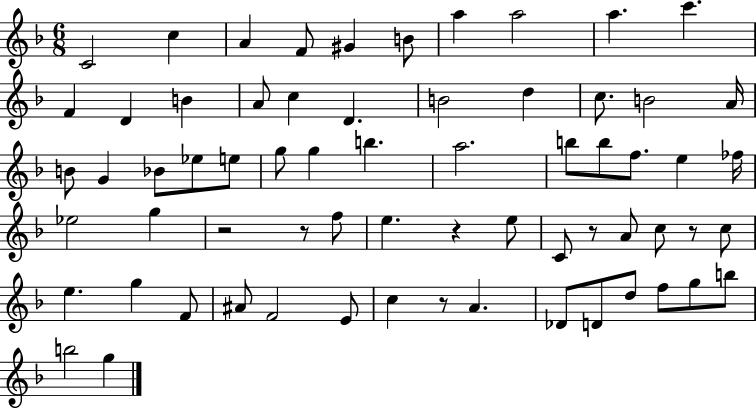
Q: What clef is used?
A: treble